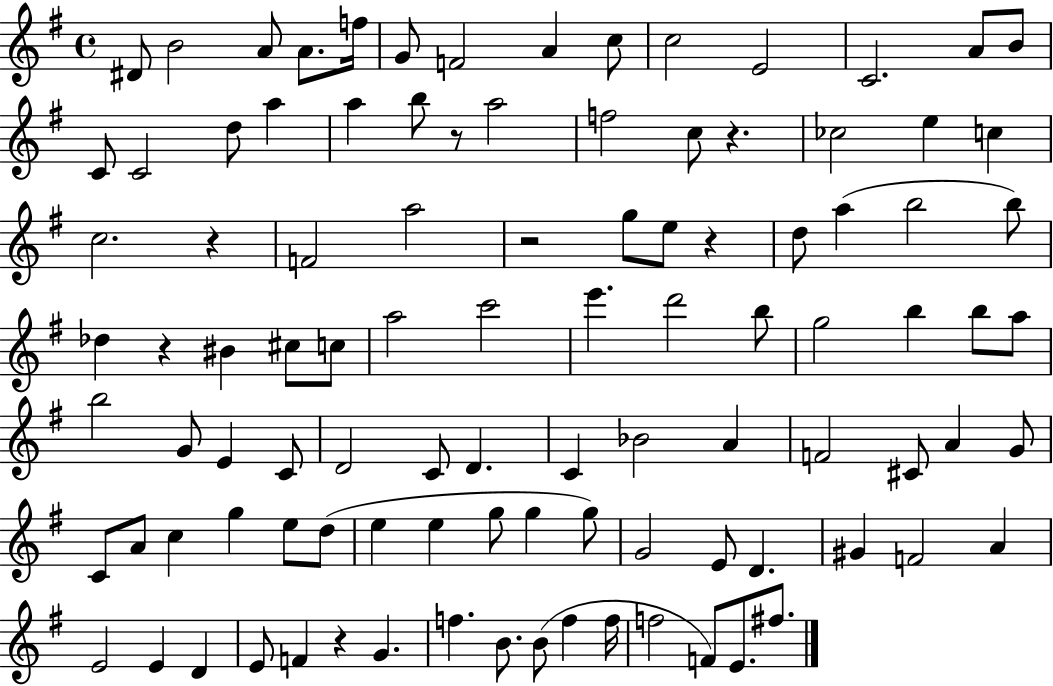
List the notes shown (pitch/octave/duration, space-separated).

D#4/e B4/h A4/e A4/e. F5/s G4/e F4/h A4/q C5/e C5/h E4/h C4/h. A4/e B4/e C4/e C4/h D5/e A5/q A5/q B5/e R/e A5/h F5/h C5/e R/q. Cb5/h E5/q C5/q C5/h. R/q F4/h A5/h R/h G5/e E5/e R/q D5/e A5/q B5/h B5/e Db5/q R/q B#4/q C#5/e C5/e A5/h C6/h E6/q. D6/h B5/e G5/h B5/q B5/e A5/e B5/h G4/e E4/q C4/e D4/h C4/e D4/q. C4/q Bb4/h A4/q F4/h C#4/e A4/q G4/e C4/e A4/e C5/q G5/q E5/e D5/e E5/q E5/q G5/e G5/q G5/e G4/h E4/e D4/q. G#4/q F4/h A4/q E4/h E4/q D4/q E4/e F4/q R/q G4/q. F5/q. B4/e. B4/e F5/q F5/s F5/h F4/e E4/e. F#5/e.